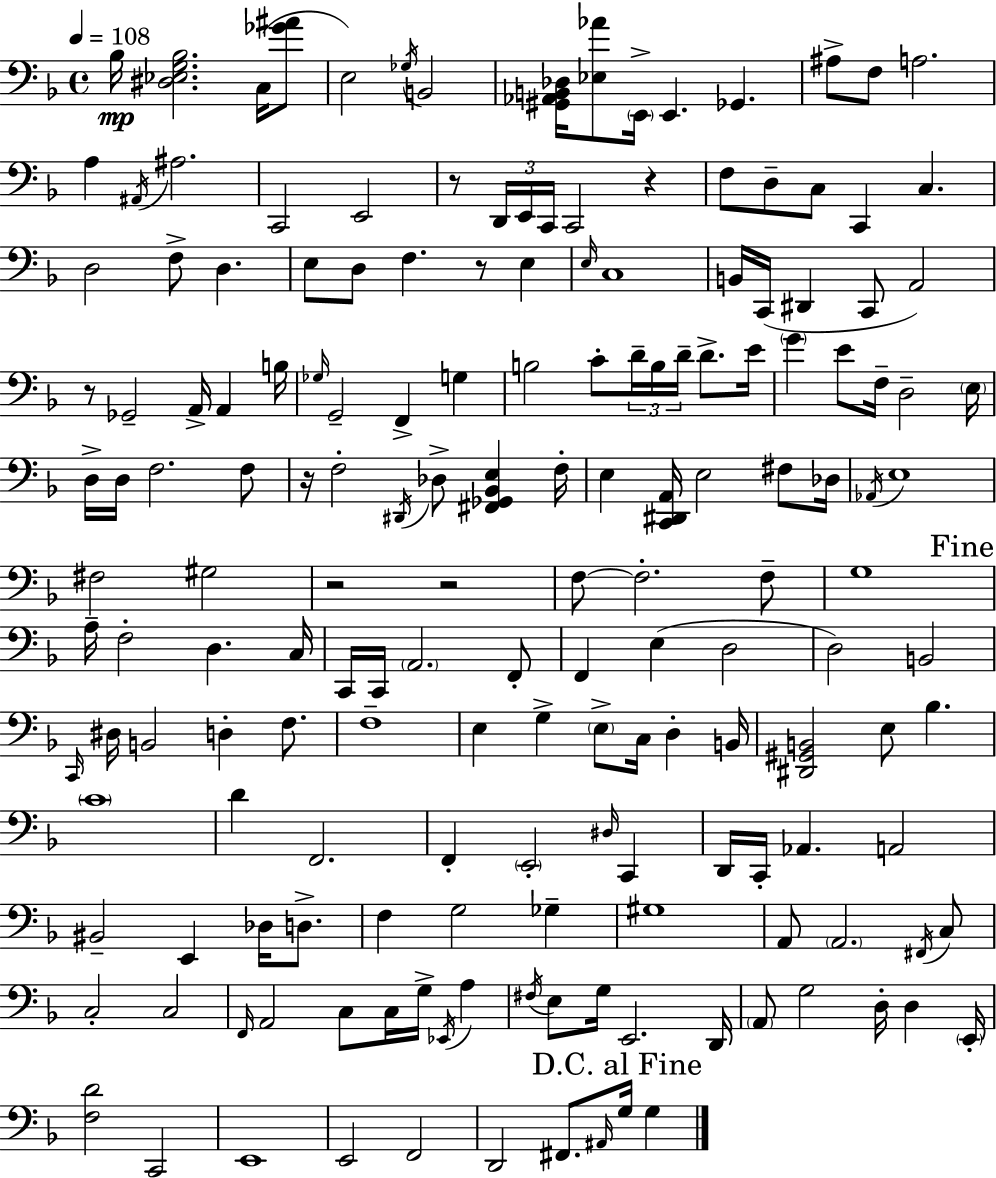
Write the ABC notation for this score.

X:1
T:
M:C
L:1/8
Q:1/4=108
K:Dm clef=bass
!mp!B,/2 [^D,_E,G,B,]6 (C,/2 [_G^A] | E,4) {/_G,/2} =B,,4 | [^G,,_A,,=B,,_D,]/2 [_E,_A] !accent!=E,,/2 =E,,3 _G,,3 | !accent!^A, F, =A,6 |
A,2 {/^A,,/2} ^A,6 | C,,4 E,,4 | z (3D,,/2 E,,/2 C,,/2 C,,4 z2 | F, !tenuto!D, C, C,,2 C,3 |
D,4 !accent!F, D,3 | E, D, F,3 z E,2 | {E,/2} C,8 | =B,,/2 (C,,/2 ^D,,2 C,, A,,4) |
z !tenuto!_G,,4 !accent!A,,/2 A,,2 =B,/2 | {_G,/2} !tenuto!=G,,4 !accent!F,,2 =G,2 | =B,4 .C (3!tenuto!D/2 =B,/2 !tenuto!D/2 !accent!D3/2 E/2 | G2 E !tenuto!F,/2 !tenuto!D,4 E,/2 |
!accent!D,/2 D,/2 F,6 F, | z/2 .F,4 {/^D,,/2} !accent!_D, [^F,,_G,,B,,E,]2 .=F,/2 | E,2 [C,,^D,,A,,]/2 E,4 ^F, _D,/2 | {/_A,,/2} E,8 |
^F,4 ^G,4 | z4 z4 | F,- .F,6 !tenuto!F, | G,8 "^Fine"|
!tenuto!A,/2 .F,4 D,3 C,/2 | C,,/2 C,,/2 A,,6 .F,, | F,,2 (E,2 D,4 | D,4) =B,,4 |
{C,,/2} ^D,/2 =B,,4 .=D,2 F,3/2 | !tenuto!F,8 | E,2 !accent!G,2 !accent!E, C,/2 .D,2 =B,,/2 | [^D,,^G,,=B,,]4 E, _B,3 |
C8 | D2 F,,6 | .F,,2 .E,,4 {^D,/2} C,,2 | D,,/2 .C,,/2 _A,,3 =A,,4 |
!tenuto!^B,,4 E,,2 _D,/2 !accent!=D,3/2 | F,2 G,4 !tenuto!_G,2 | ^G,8 | A,, A,,6 {/^F,,/2} C, |
.C,4 C,4 | {F,,/2} A,,4 C, C,/2 !accent!G,/2 {/_E,,/2} A,2 | {/^F,/2} E, G,/2 E,,6 D,,/2 | A,, G,4 .D,/2 D,2 .E,,/2 |
[F,D]4 C,,4 | E,,8 | E,,4 F,,4 | D,,4 ^F,,3/2 {^A,,/2} G,/2 G,2 "^D.C. al Fine"|]